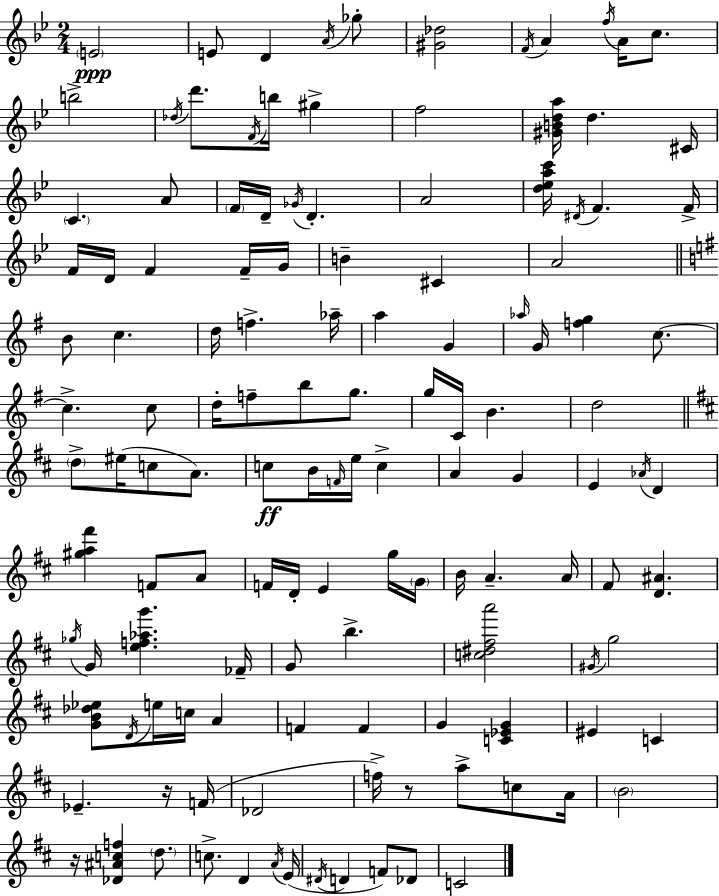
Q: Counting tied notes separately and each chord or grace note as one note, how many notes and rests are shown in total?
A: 130